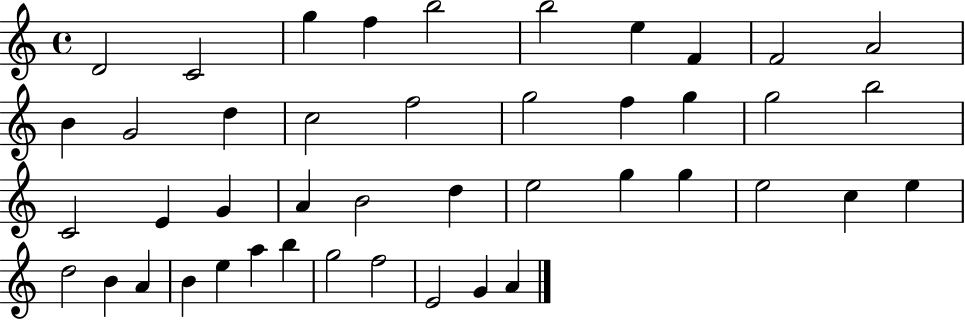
{
  \clef treble
  \time 4/4
  \defaultTimeSignature
  \key c \major
  d'2 c'2 | g''4 f''4 b''2 | b''2 e''4 f'4 | f'2 a'2 | \break b'4 g'2 d''4 | c''2 f''2 | g''2 f''4 g''4 | g''2 b''2 | \break c'2 e'4 g'4 | a'4 b'2 d''4 | e''2 g''4 g''4 | e''2 c''4 e''4 | \break d''2 b'4 a'4 | b'4 e''4 a''4 b''4 | g''2 f''2 | e'2 g'4 a'4 | \break \bar "|."
}